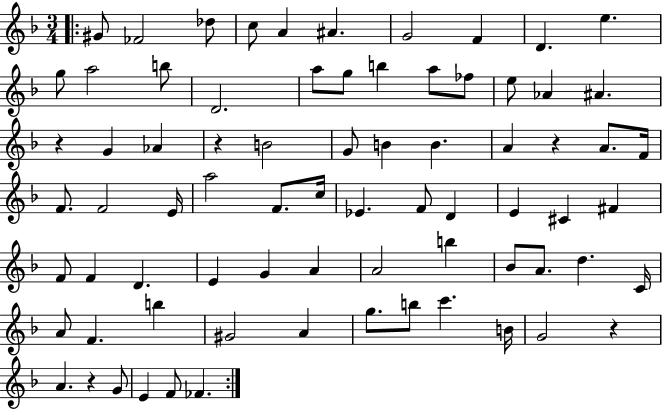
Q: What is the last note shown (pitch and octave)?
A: Fb4